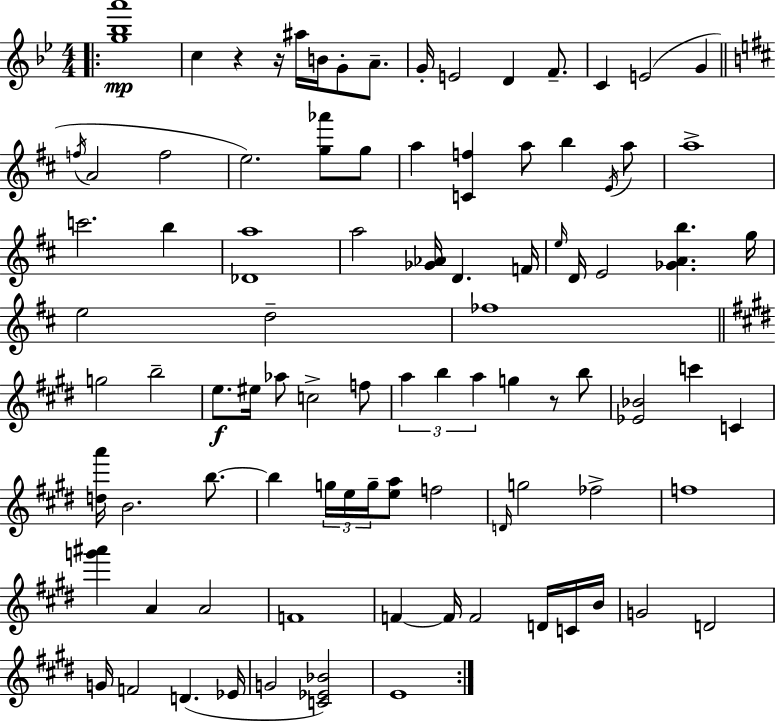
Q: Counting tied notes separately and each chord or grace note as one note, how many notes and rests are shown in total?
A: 91